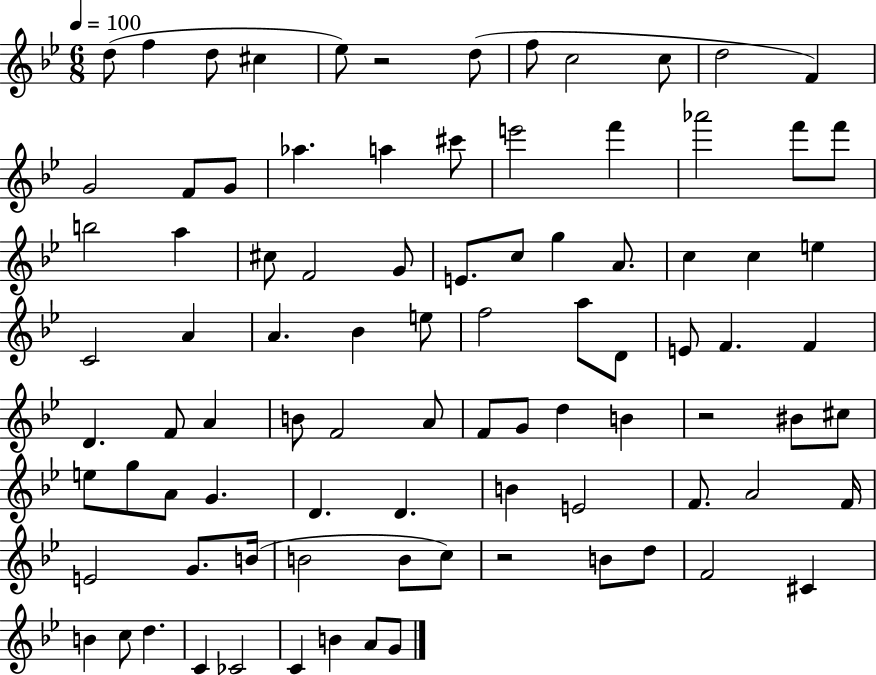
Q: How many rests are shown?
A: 3